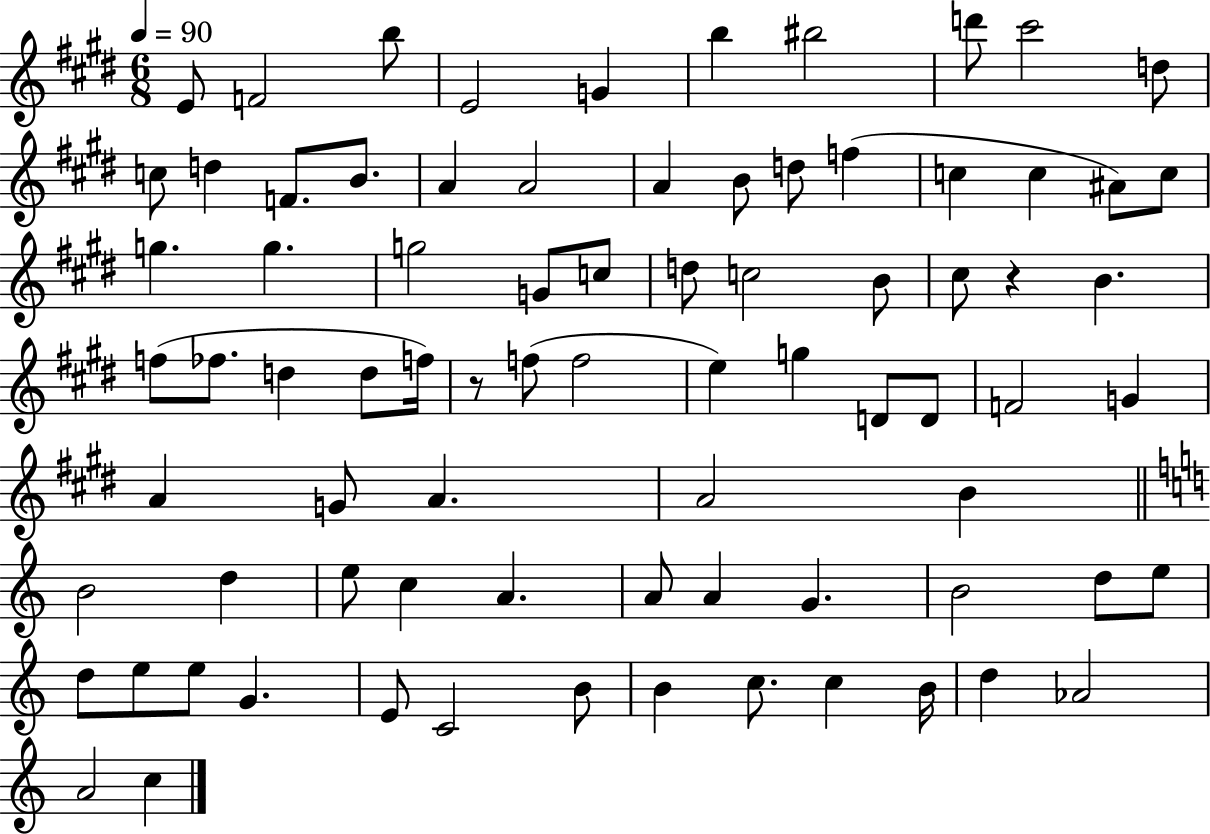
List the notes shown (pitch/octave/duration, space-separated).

E4/e F4/h B5/e E4/h G4/q B5/q B#5/h D6/e C#6/h D5/e C5/e D5/q F4/e. B4/e. A4/q A4/h A4/q B4/e D5/e F5/q C5/q C5/q A#4/e C5/e G5/q. G5/q. G5/h G4/e C5/e D5/e C5/h B4/e C#5/e R/q B4/q. F5/e Fb5/e. D5/q D5/e F5/s R/e F5/e F5/h E5/q G5/q D4/e D4/e F4/h G4/q A4/q G4/e A4/q. A4/h B4/q B4/h D5/q E5/e C5/q A4/q. A4/e A4/q G4/q. B4/h D5/e E5/e D5/e E5/e E5/e G4/q. E4/e C4/h B4/e B4/q C5/e. C5/q B4/s D5/q Ab4/h A4/h C5/q